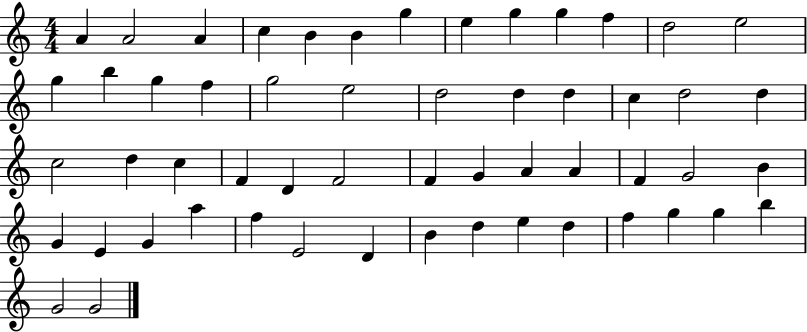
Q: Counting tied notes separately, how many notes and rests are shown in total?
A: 55